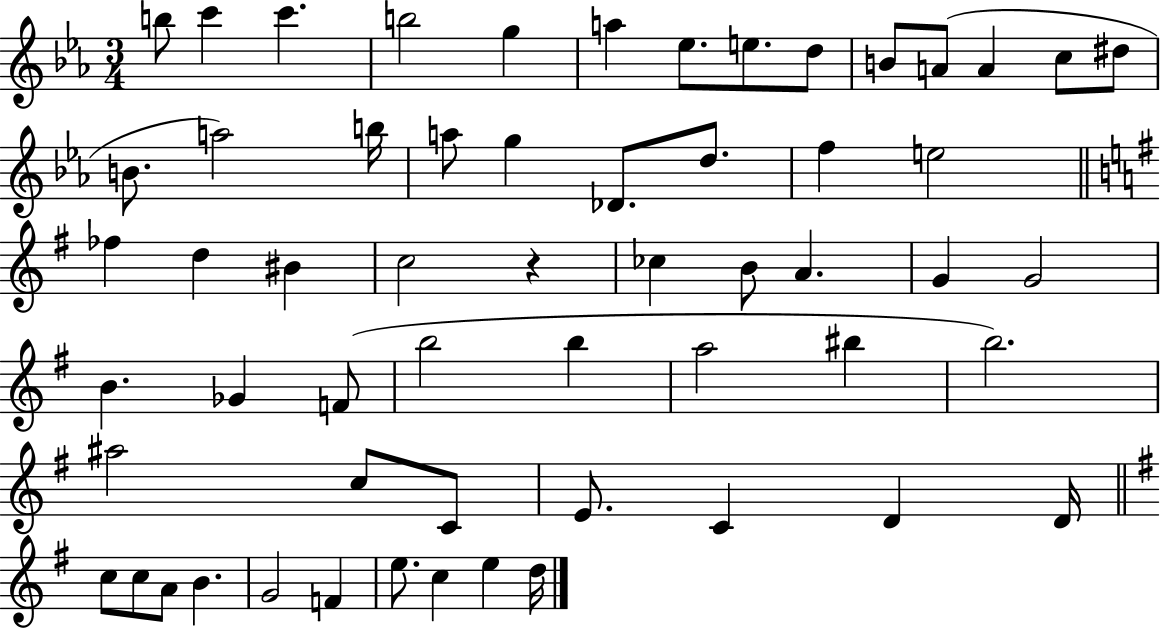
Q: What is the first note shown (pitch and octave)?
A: B5